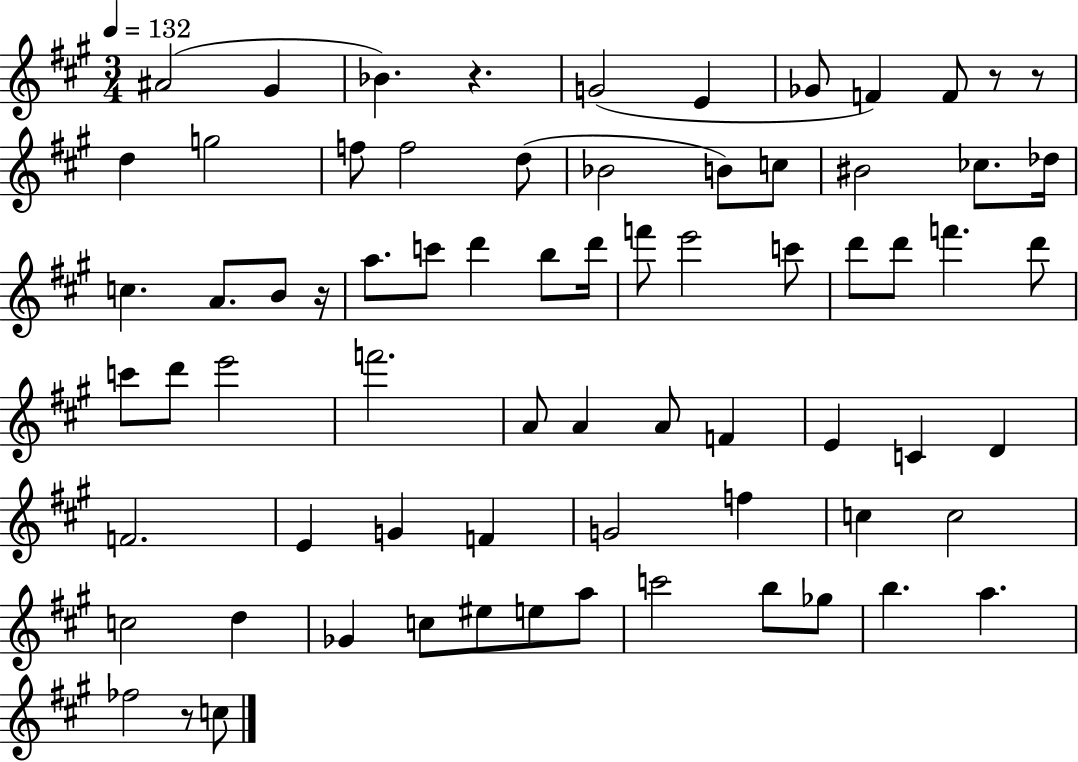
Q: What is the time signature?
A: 3/4